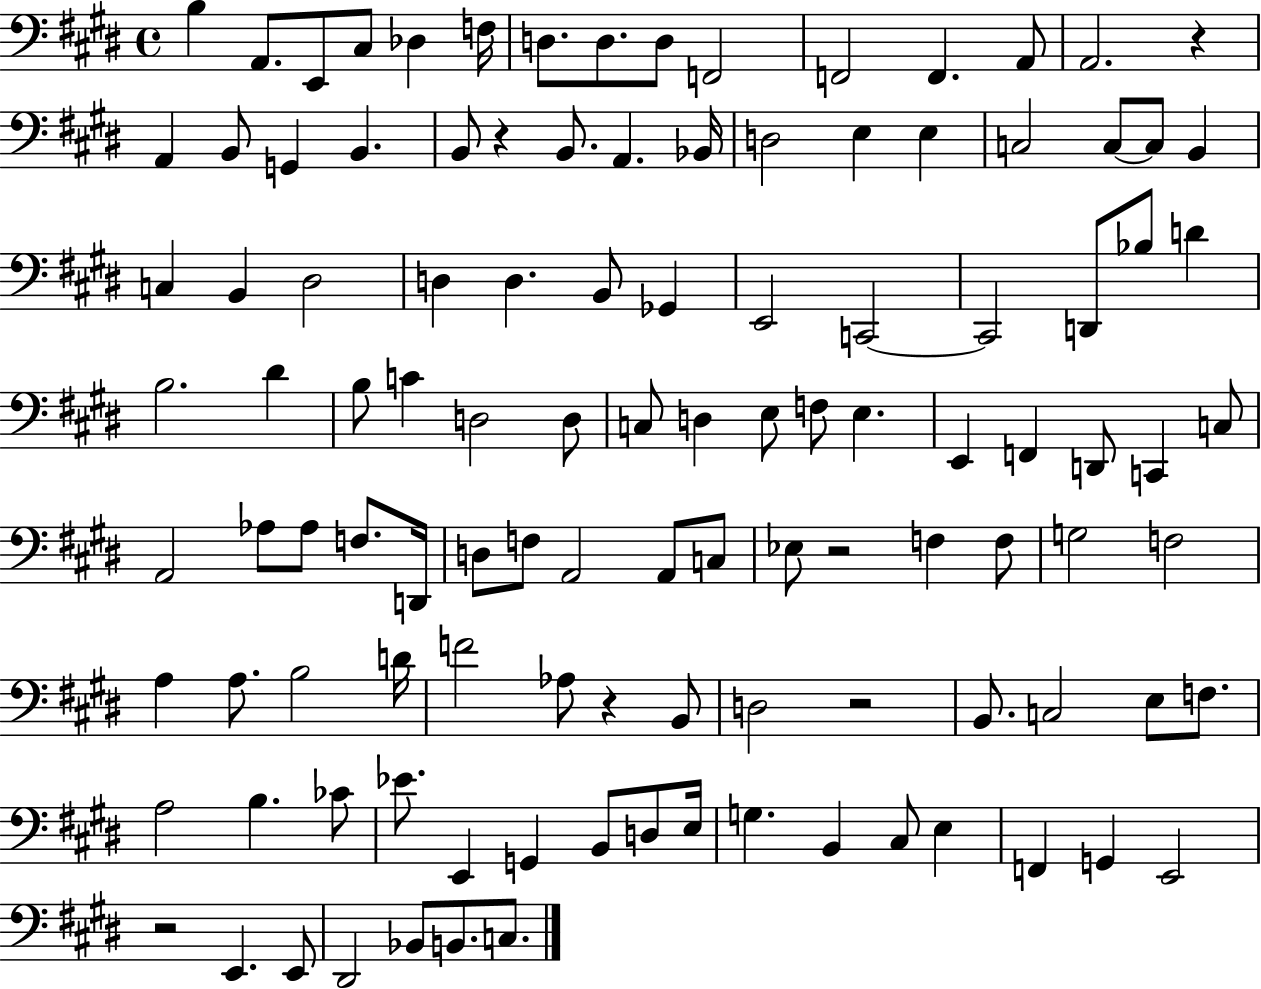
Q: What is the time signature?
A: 4/4